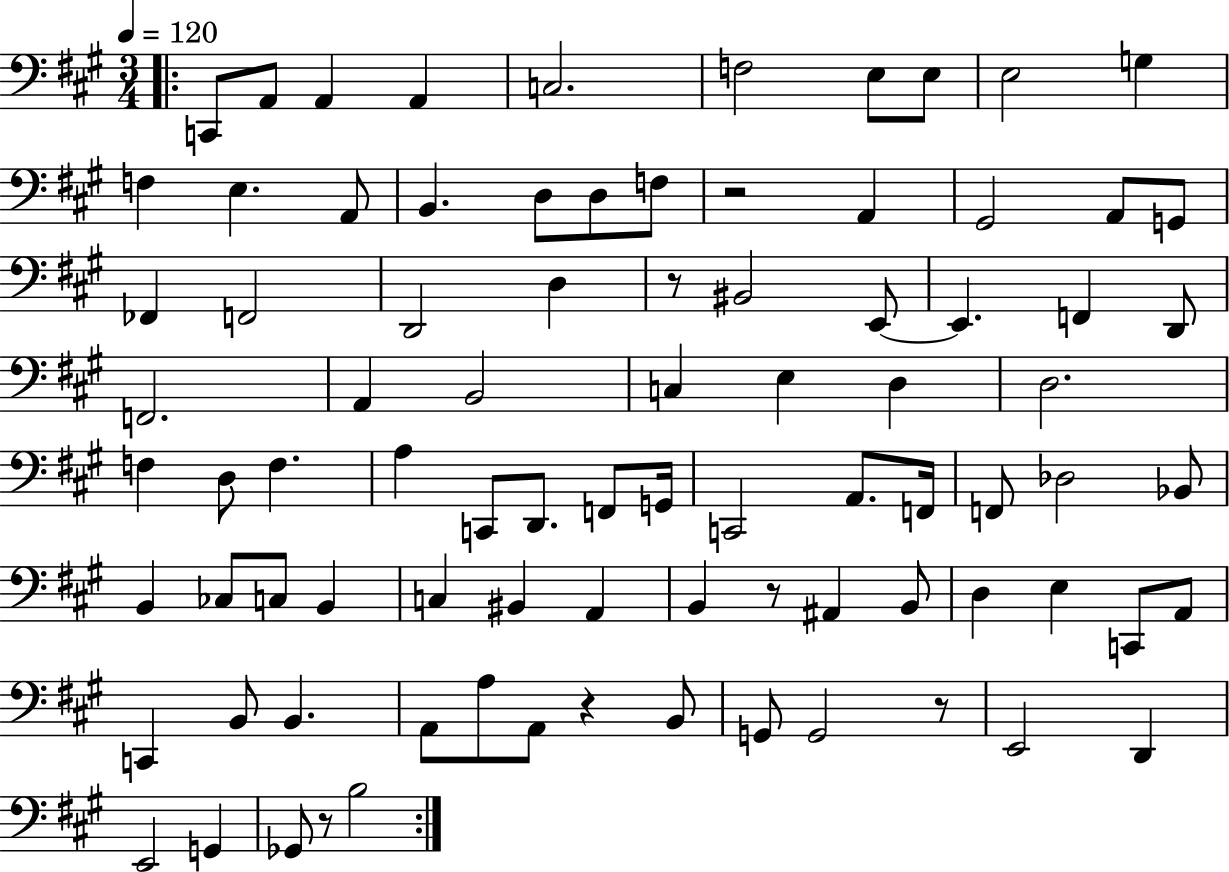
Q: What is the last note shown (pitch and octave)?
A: B3